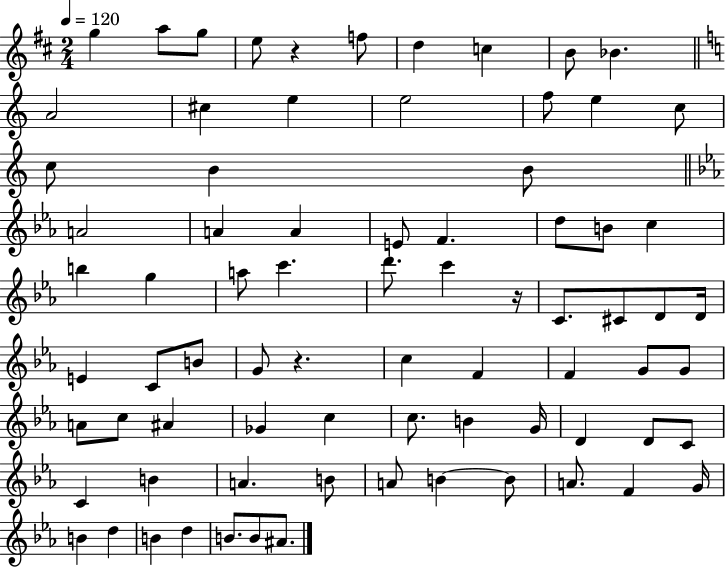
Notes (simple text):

G5/q A5/e G5/e E5/e R/q F5/e D5/q C5/q B4/e Bb4/q. A4/h C#5/q E5/q E5/h F5/e E5/q C5/e C5/e B4/q B4/e A4/h A4/q A4/q E4/e F4/q. D5/e B4/e C5/q B5/q G5/q A5/e C6/q. D6/e. C6/q R/s C4/e. C#4/e D4/e D4/s E4/q C4/e B4/e G4/e R/q. C5/q F4/q F4/q G4/e G4/e A4/e C5/e A#4/q Gb4/q C5/q C5/e. B4/q G4/s D4/q D4/e C4/e C4/q B4/q A4/q. B4/e A4/e B4/q B4/e A4/e. F4/q G4/s B4/q D5/q B4/q D5/q B4/e. B4/e A#4/e.